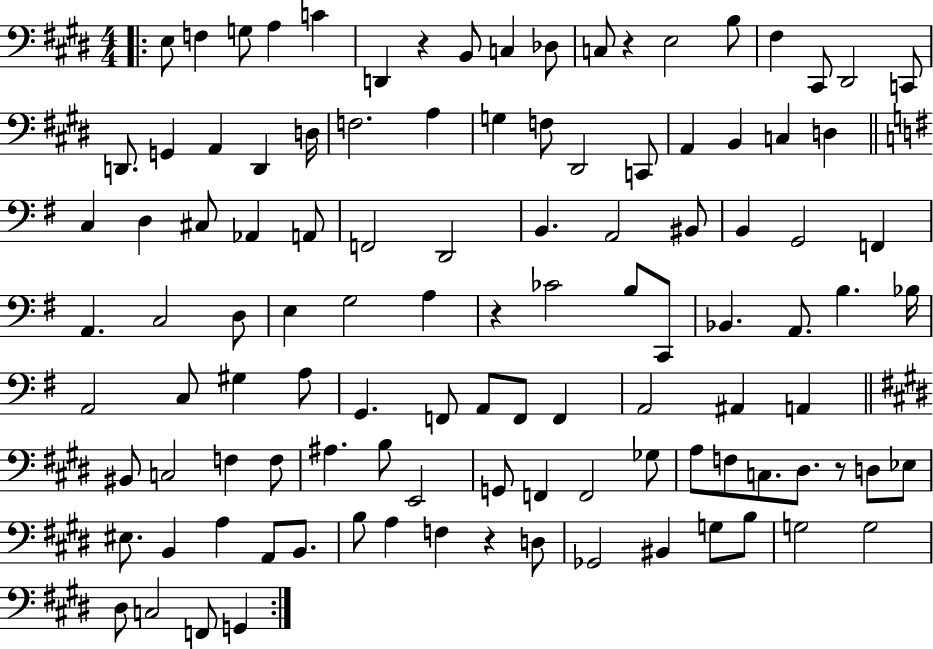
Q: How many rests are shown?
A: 5